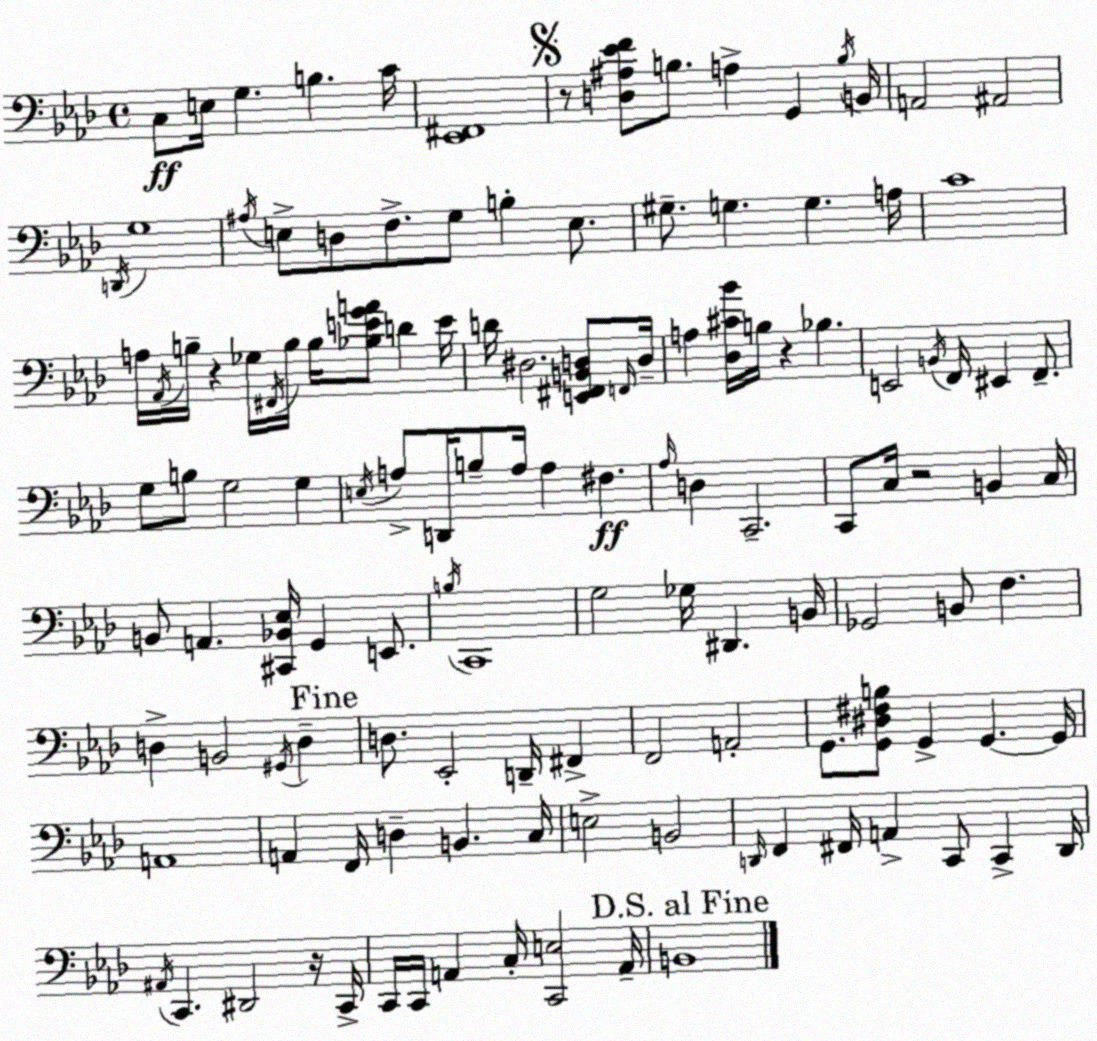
X:1
T:
M:C
L:1/8
K:Ab clef=bass
!ff!C, =E,/2 G,3 =B,3 C/2 | [E,,^F,,]8 !segno!| z [=D,^A,EF] =B,3/2 !accent!=A,2 G,,2 {/=B,/2} =B,,/2 | =A,,4 ^A,,4 |
{/=D,,/2} G,8 | {/^A,/2} !accent!=E, =D, !accent!F,3/2 G, .=B,2 =E,3/2 | !tenuto!^G,3/2 =G,3 =G,3 =A,/2 | C8 |
=A,/2 {/_A,,/2} !tenuto!=B,/2 z2 _G,/2 {/^F,,/2} =B,/2 =B,/2 [_B,=E=G=A] =D2 =E/2 | =D/2 ^D,6 [=E,,^F,,=B,,=D,] {=F,,/2} !tenuto!=D,/2 | =A,2 [D,^CB]/2 =B,/2 z2 _B,3 | =E,,4 {/=B,,/2} F,,/2 ^E,,2 !tenuto!F,,3/2 |
G, =B, G,4 G,2 | {/=E,/2} !accent!=A, =D,,/2 !tenuto!=B, =A,/2 =A,2 !ff!^F,3 | {A,/2} =D,2 !tenuto!C,,6 | C,, C,/2 z4 =B,,2 C,/2 |
=B,, =A,,3 [^C,,_B,,E,]/2 G,,2 =E,,3/2 | {/=B,/2} C,,8 | G,4 _G,/2 ^D,,3 =B,,/2 | _G,,4 =B,, F,3 |
!accent!=D,2 =B,,4 {/^G,,/2} !tenuto!=D,2 "^Fine"| =D,3/2 .E,,4 !tenuto!=D,,/2 !accent!^F,,2 | F,,4 .=A,,4 | G,,3/2 [G,,^D,^F,=B,] !accent!G,,2 G,,3- G,,/2 |
=A,,8 | =A,,2 F,,/2 !tenuto!=D,2 =B,,3 C,/2 | !accent!=E,4 =B,,4 | {=D,,/2} F,,2 ^F,,/2 !accent!=A,,2 C,, !accent!C,,2 =D,,/2 |
{/^A,,/2} C,,3 ^D,,4 z/2 !accent!C,,/2 | C,,/2 C,,/2 =A,,2 .C,/2 [C,,=E,]4 !tenuto!=A,,/2 | =B,,8 "^D.S. al Fine"|]